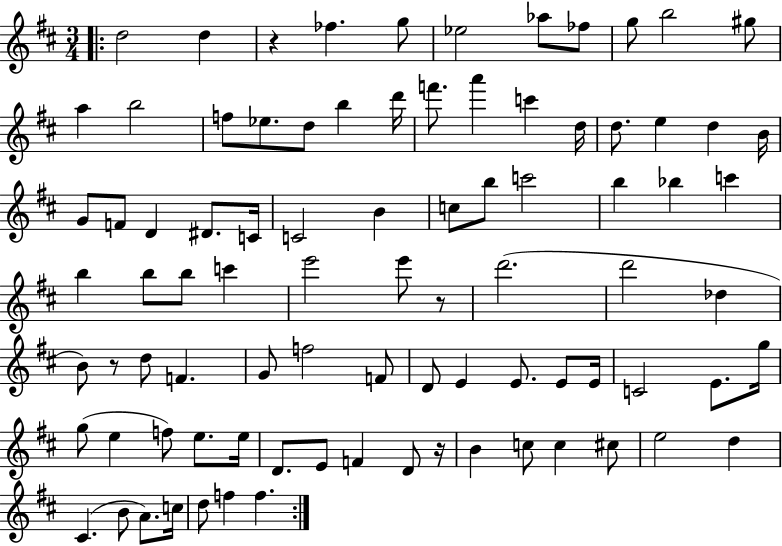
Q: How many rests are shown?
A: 4